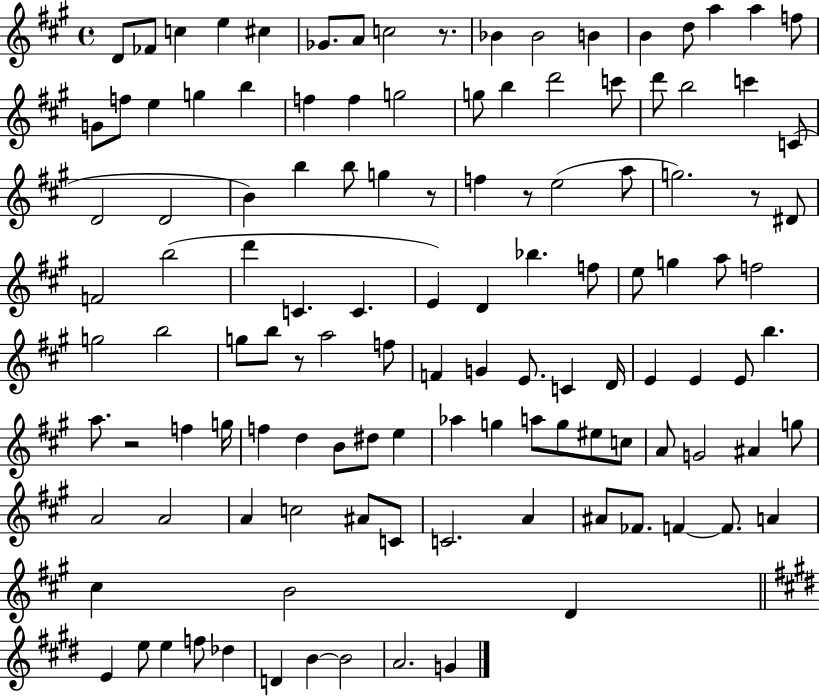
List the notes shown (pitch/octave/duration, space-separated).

D4/e Fb4/e C5/q E5/q C#5/q Gb4/e. A4/e C5/h R/e. Bb4/q Bb4/h B4/q B4/q D5/e A5/q A5/q F5/e G4/e F5/e E5/q G5/q B5/q F5/q F5/q G5/h G5/e B5/q D6/h C6/e D6/e B5/h C6/q C4/e D4/h D4/h B4/q B5/q B5/e G5/q R/e F5/q R/e E5/h A5/e G5/h. R/e D#4/e F4/h B5/h D6/q C4/q. C4/q. E4/q D4/q Bb5/q. F5/e E5/e G5/q A5/e F5/h G5/h B5/h G5/e B5/e R/e A5/h F5/e F4/q G4/q E4/e. C4/q D4/s E4/q E4/q E4/e B5/q. A5/e. R/h F5/q G5/s F5/q D5/q B4/e D#5/e E5/q Ab5/q G5/q A5/e G5/e E#5/e C5/e A4/e G4/h A#4/q G5/e A4/h A4/h A4/q C5/h A#4/e C4/e C4/h. A4/q A#4/e Fb4/e. F4/q F4/e. A4/q C#5/q B4/h D4/q E4/q E5/e E5/q F5/e Db5/q D4/q B4/q B4/h A4/h. G4/q